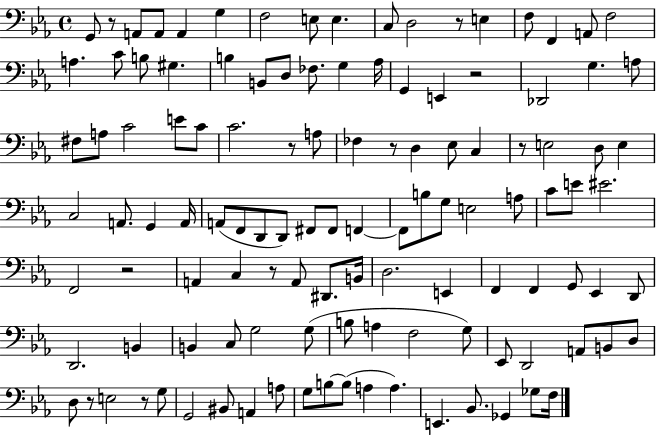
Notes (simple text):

G2/e R/e A2/e A2/e A2/q G3/q F3/h E3/e E3/q. C3/e D3/h R/e E3/q F3/e F2/q A2/e F3/h A3/q. C4/e B3/e G#3/q. B3/q B2/e D3/e Fb3/e. G3/q Ab3/s G2/q E2/q R/h Db2/h G3/q. A3/e F#3/e A3/e C4/h E4/e C4/e C4/h. R/e A3/e Fb3/q R/e D3/q Eb3/e C3/q R/e E3/h D3/e E3/q C3/h A2/e. G2/q A2/s A2/e F2/e D2/e D2/e F#2/e F#2/e F2/q F2/e B3/e G3/e E3/h A3/e C4/e E4/e E#4/h. F2/h R/h A2/q C3/q R/e A2/e D#2/e. B2/s D3/h. E2/q F2/q F2/q G2/e Eb2/q D2/e D2/h. B2/q B2/q C3/e G3/h G3/e B3/e A3/q F3/h G3/e Eb2/e D2/h A2/e B2/e D3/e D3/e R/e E3/h R/e G3/e G2/h B#2/e A2/q A3/e G3/e B3/e B3/e A3/q A3/q. E2/q. Bb2/e. Gb2/q Gb3/e F3/s